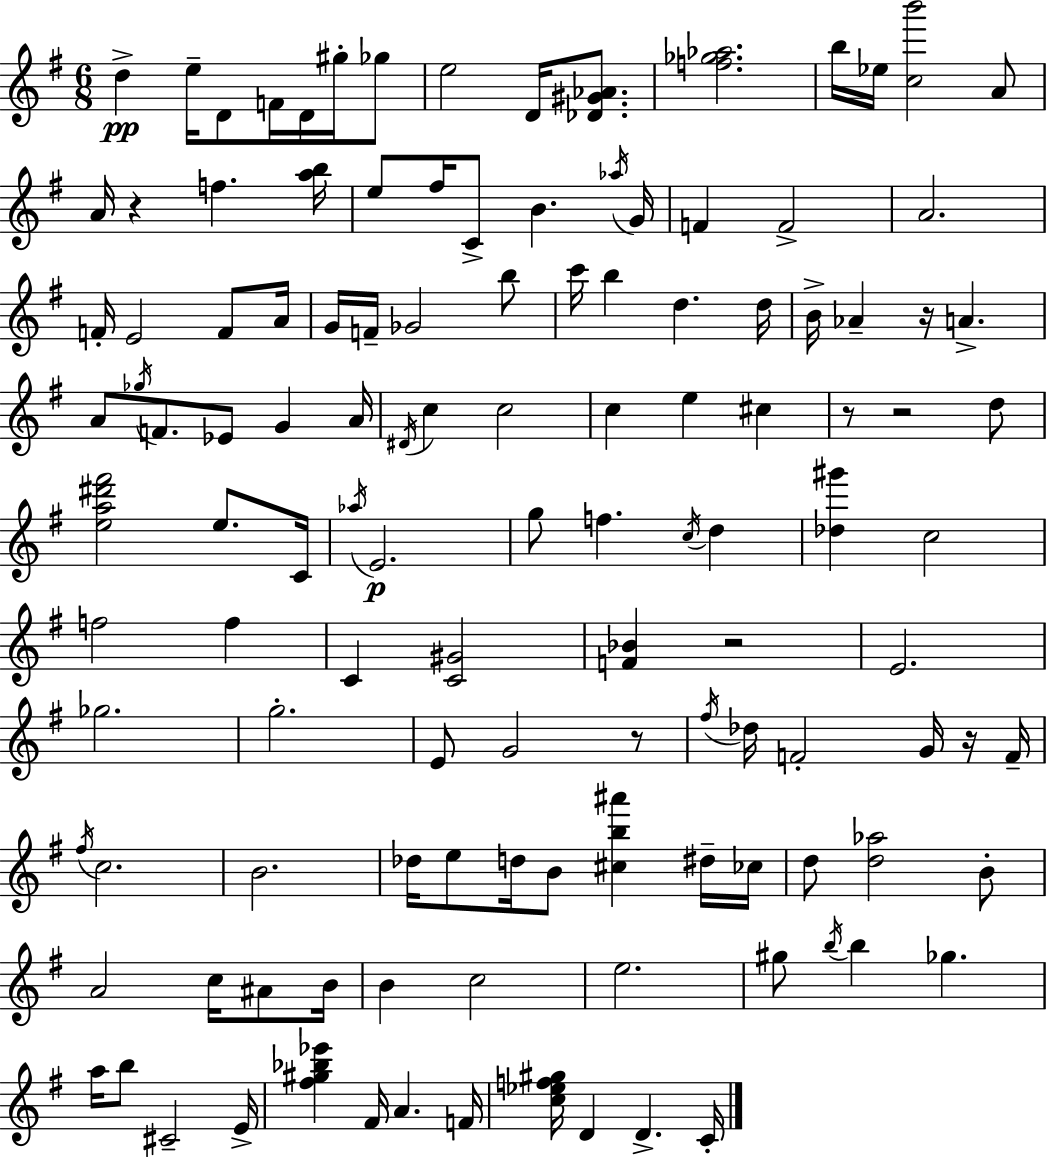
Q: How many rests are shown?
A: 7